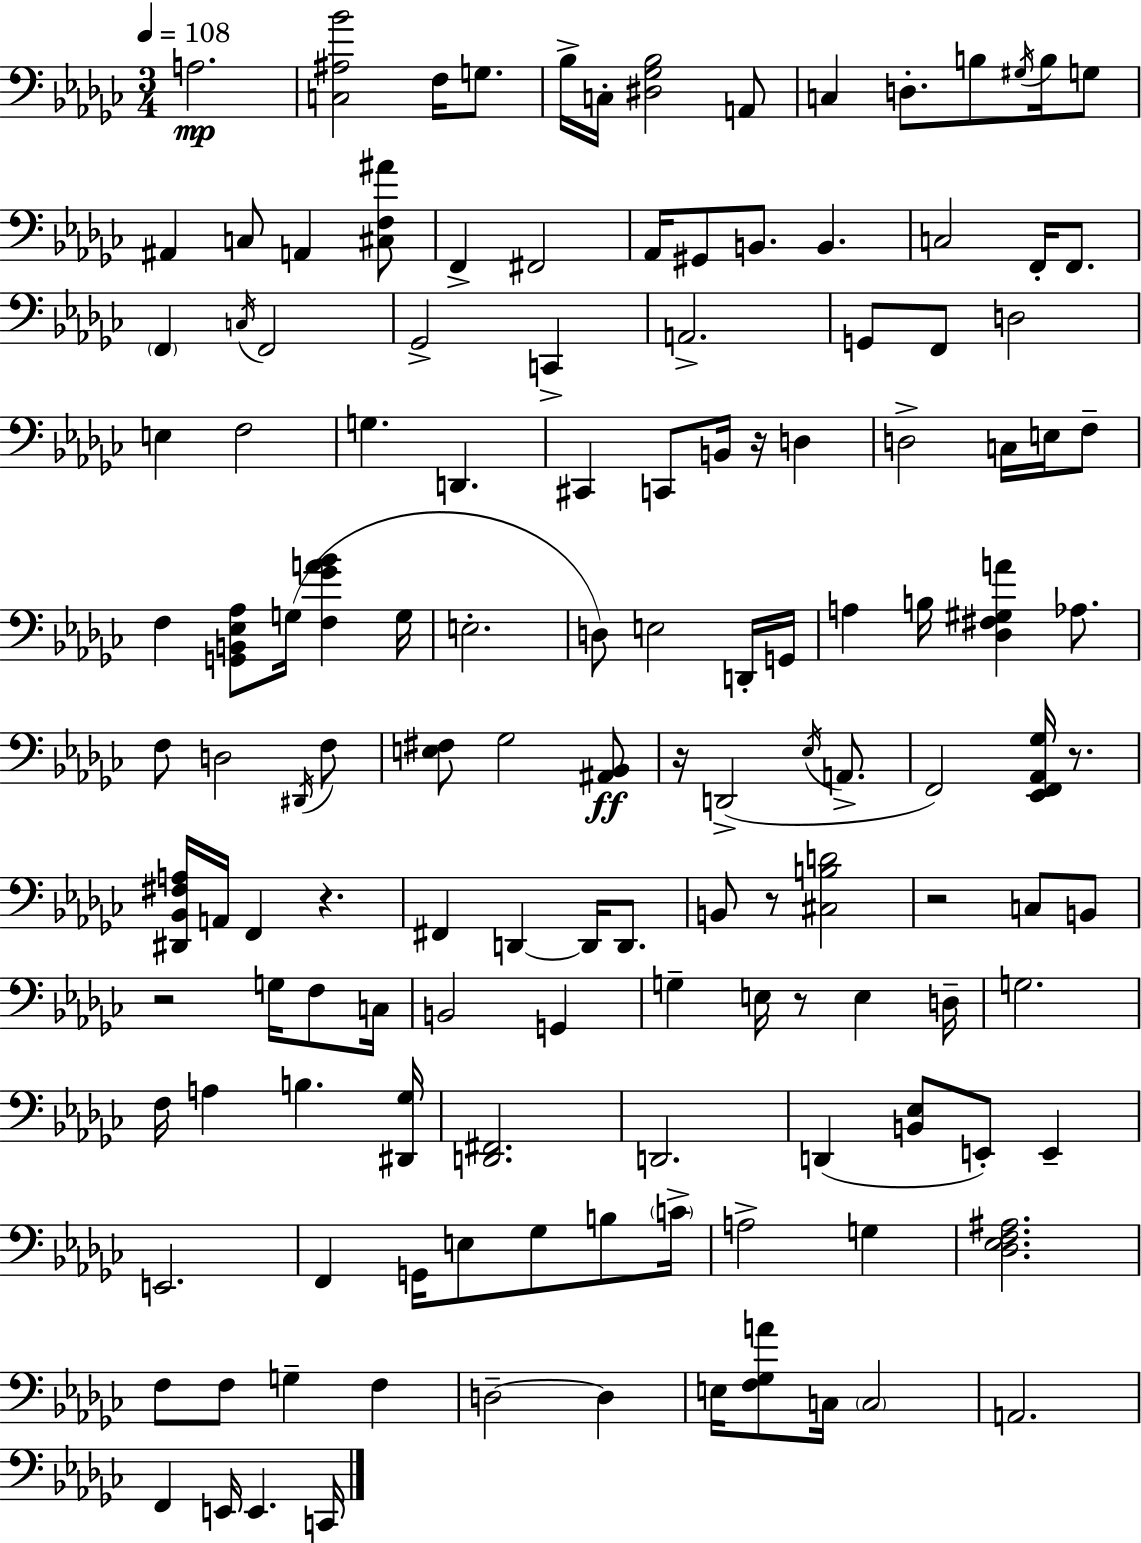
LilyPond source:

{
  \clef bass
  \numericTimeSignature
  \time 3/4
  \key ees \minor
  \tempo 4 = 108
  a2.\mp | <c ais bes'>2 f16 g8. | bes16-> c16-. <dis ges bes>2 a,8 | c4 d8.-. b8 \acciaccatura { gis16 } b16 g8 | \break ais,4 c8 a,4 <cis f ais'>8 | f,4-> fis,2 | aes,16 gis,8 b,8. b,4. | c2 f,16-. f,8. | \break \parenthesize f,4 \acciaccatura { c16 } f,2 | ges,2-> c,4-> | a,2.-> | g,8 f,8 d2 | \break e4 f2 | g4. d,4. | cis,4 c,8 b,16 r16 d4 | d2-> c16 e16 f8-- | \break f4 <g, b, ees aes>8 g16( <f ges' a' bes'>4 g16 | e2.-. | d8) e2 d,16-. g,16 | a4 b16 <des fis gis a'>4 aes8. | \break f8 d2 \acciaccatura { dis,16 } f8 | <e fis>8 ges2 <ais, bes,>8\ff | r16 d,2->( \acciaccatura { ees16 } a,8.-> | f,2) <ees, f, aes, ges>16 r8. | \break <dis, bes, fis a>16 a,16 f,4 r4. | fis,4 d,4~ d,16 d,8. | b,8 r8 <cis b d'>2 | r2 c8 b,8 | \break r2 g16 f8 c16 | b,2 g,4 | g4-- e16 r8 e4 d16-- | g2. | \break f16 a4 b4. <dis, ges>16 | <d, fis,>2. | d,2. | d,4( <b, ees>8 e,8-.) e,4-- | \break e,2. | f,4 g,16 e8 ges8 b8 \parenthesize c'16-> | a2-> g4 | <des ees f ais>2. | \break f8 f8 g4-- f4 | d2--~ d4 | e16 <f ges a'>8 c16 \parenthesize c2 | a,2. | \break f,4 e,16 e,4. c,16 | \bar "|."
}